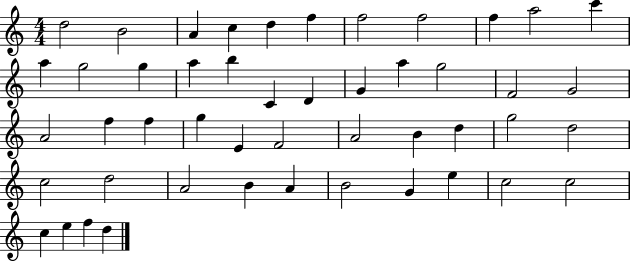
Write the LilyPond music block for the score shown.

{
  \clef treble
  \numericTimeSignature
  \time 4/4
  \key c \major
  d''2 b'2 | a'4 c''4 d''4 f''4 | f''2 f''2 | f''4 a''2 c'''4 | \break a''4 g''2 g''4 | a''4 b''4 c'4 d'4 | g'4 a''4 g''2 | f'2 g'2 | \break a'2 f''4 f''4 | g''4 e'4 f'2 | a'2 b'4 d''4 | g''2 d''2 | \break c''2 d''2 | a'2 b'4 a'4 | b'2 g'4 e''4 | c''2 c''2 | \break c''4 e''4 f''4 d''4 | \bar "|."
}